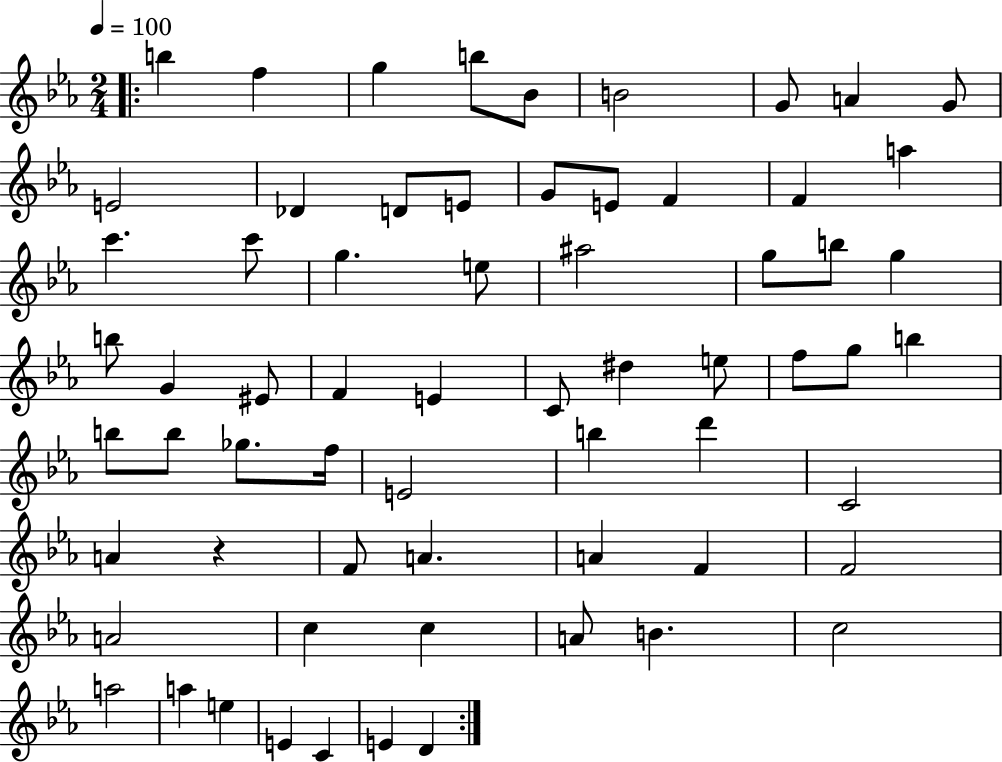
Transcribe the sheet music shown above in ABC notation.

X:1
T:
M:2/4
L:1/8
Q:1/4=100
K:Eb
|: =b2 f2 | g2 =b _B | =B4 | G =A2 G |
=E4 | _D2 =D =E | G =E F2 | F2 =a2 |
c'3 c' | g3 =e | ^a4 | g =b g2 |
=b G2 ^E | F2 =E2 | C ^d2 =e | f g =b2 |
=b =b _g3/2 f/2 | =E4 | =b2 d'2 | C4 |
=A2 z2 | F =A3 | =A2 F2 | F4 |
=A4 | c2 c2 | =A =B3 | c4 |
=a4 | =a2 =e2 | =E2 C2 | =E2 D2 :|